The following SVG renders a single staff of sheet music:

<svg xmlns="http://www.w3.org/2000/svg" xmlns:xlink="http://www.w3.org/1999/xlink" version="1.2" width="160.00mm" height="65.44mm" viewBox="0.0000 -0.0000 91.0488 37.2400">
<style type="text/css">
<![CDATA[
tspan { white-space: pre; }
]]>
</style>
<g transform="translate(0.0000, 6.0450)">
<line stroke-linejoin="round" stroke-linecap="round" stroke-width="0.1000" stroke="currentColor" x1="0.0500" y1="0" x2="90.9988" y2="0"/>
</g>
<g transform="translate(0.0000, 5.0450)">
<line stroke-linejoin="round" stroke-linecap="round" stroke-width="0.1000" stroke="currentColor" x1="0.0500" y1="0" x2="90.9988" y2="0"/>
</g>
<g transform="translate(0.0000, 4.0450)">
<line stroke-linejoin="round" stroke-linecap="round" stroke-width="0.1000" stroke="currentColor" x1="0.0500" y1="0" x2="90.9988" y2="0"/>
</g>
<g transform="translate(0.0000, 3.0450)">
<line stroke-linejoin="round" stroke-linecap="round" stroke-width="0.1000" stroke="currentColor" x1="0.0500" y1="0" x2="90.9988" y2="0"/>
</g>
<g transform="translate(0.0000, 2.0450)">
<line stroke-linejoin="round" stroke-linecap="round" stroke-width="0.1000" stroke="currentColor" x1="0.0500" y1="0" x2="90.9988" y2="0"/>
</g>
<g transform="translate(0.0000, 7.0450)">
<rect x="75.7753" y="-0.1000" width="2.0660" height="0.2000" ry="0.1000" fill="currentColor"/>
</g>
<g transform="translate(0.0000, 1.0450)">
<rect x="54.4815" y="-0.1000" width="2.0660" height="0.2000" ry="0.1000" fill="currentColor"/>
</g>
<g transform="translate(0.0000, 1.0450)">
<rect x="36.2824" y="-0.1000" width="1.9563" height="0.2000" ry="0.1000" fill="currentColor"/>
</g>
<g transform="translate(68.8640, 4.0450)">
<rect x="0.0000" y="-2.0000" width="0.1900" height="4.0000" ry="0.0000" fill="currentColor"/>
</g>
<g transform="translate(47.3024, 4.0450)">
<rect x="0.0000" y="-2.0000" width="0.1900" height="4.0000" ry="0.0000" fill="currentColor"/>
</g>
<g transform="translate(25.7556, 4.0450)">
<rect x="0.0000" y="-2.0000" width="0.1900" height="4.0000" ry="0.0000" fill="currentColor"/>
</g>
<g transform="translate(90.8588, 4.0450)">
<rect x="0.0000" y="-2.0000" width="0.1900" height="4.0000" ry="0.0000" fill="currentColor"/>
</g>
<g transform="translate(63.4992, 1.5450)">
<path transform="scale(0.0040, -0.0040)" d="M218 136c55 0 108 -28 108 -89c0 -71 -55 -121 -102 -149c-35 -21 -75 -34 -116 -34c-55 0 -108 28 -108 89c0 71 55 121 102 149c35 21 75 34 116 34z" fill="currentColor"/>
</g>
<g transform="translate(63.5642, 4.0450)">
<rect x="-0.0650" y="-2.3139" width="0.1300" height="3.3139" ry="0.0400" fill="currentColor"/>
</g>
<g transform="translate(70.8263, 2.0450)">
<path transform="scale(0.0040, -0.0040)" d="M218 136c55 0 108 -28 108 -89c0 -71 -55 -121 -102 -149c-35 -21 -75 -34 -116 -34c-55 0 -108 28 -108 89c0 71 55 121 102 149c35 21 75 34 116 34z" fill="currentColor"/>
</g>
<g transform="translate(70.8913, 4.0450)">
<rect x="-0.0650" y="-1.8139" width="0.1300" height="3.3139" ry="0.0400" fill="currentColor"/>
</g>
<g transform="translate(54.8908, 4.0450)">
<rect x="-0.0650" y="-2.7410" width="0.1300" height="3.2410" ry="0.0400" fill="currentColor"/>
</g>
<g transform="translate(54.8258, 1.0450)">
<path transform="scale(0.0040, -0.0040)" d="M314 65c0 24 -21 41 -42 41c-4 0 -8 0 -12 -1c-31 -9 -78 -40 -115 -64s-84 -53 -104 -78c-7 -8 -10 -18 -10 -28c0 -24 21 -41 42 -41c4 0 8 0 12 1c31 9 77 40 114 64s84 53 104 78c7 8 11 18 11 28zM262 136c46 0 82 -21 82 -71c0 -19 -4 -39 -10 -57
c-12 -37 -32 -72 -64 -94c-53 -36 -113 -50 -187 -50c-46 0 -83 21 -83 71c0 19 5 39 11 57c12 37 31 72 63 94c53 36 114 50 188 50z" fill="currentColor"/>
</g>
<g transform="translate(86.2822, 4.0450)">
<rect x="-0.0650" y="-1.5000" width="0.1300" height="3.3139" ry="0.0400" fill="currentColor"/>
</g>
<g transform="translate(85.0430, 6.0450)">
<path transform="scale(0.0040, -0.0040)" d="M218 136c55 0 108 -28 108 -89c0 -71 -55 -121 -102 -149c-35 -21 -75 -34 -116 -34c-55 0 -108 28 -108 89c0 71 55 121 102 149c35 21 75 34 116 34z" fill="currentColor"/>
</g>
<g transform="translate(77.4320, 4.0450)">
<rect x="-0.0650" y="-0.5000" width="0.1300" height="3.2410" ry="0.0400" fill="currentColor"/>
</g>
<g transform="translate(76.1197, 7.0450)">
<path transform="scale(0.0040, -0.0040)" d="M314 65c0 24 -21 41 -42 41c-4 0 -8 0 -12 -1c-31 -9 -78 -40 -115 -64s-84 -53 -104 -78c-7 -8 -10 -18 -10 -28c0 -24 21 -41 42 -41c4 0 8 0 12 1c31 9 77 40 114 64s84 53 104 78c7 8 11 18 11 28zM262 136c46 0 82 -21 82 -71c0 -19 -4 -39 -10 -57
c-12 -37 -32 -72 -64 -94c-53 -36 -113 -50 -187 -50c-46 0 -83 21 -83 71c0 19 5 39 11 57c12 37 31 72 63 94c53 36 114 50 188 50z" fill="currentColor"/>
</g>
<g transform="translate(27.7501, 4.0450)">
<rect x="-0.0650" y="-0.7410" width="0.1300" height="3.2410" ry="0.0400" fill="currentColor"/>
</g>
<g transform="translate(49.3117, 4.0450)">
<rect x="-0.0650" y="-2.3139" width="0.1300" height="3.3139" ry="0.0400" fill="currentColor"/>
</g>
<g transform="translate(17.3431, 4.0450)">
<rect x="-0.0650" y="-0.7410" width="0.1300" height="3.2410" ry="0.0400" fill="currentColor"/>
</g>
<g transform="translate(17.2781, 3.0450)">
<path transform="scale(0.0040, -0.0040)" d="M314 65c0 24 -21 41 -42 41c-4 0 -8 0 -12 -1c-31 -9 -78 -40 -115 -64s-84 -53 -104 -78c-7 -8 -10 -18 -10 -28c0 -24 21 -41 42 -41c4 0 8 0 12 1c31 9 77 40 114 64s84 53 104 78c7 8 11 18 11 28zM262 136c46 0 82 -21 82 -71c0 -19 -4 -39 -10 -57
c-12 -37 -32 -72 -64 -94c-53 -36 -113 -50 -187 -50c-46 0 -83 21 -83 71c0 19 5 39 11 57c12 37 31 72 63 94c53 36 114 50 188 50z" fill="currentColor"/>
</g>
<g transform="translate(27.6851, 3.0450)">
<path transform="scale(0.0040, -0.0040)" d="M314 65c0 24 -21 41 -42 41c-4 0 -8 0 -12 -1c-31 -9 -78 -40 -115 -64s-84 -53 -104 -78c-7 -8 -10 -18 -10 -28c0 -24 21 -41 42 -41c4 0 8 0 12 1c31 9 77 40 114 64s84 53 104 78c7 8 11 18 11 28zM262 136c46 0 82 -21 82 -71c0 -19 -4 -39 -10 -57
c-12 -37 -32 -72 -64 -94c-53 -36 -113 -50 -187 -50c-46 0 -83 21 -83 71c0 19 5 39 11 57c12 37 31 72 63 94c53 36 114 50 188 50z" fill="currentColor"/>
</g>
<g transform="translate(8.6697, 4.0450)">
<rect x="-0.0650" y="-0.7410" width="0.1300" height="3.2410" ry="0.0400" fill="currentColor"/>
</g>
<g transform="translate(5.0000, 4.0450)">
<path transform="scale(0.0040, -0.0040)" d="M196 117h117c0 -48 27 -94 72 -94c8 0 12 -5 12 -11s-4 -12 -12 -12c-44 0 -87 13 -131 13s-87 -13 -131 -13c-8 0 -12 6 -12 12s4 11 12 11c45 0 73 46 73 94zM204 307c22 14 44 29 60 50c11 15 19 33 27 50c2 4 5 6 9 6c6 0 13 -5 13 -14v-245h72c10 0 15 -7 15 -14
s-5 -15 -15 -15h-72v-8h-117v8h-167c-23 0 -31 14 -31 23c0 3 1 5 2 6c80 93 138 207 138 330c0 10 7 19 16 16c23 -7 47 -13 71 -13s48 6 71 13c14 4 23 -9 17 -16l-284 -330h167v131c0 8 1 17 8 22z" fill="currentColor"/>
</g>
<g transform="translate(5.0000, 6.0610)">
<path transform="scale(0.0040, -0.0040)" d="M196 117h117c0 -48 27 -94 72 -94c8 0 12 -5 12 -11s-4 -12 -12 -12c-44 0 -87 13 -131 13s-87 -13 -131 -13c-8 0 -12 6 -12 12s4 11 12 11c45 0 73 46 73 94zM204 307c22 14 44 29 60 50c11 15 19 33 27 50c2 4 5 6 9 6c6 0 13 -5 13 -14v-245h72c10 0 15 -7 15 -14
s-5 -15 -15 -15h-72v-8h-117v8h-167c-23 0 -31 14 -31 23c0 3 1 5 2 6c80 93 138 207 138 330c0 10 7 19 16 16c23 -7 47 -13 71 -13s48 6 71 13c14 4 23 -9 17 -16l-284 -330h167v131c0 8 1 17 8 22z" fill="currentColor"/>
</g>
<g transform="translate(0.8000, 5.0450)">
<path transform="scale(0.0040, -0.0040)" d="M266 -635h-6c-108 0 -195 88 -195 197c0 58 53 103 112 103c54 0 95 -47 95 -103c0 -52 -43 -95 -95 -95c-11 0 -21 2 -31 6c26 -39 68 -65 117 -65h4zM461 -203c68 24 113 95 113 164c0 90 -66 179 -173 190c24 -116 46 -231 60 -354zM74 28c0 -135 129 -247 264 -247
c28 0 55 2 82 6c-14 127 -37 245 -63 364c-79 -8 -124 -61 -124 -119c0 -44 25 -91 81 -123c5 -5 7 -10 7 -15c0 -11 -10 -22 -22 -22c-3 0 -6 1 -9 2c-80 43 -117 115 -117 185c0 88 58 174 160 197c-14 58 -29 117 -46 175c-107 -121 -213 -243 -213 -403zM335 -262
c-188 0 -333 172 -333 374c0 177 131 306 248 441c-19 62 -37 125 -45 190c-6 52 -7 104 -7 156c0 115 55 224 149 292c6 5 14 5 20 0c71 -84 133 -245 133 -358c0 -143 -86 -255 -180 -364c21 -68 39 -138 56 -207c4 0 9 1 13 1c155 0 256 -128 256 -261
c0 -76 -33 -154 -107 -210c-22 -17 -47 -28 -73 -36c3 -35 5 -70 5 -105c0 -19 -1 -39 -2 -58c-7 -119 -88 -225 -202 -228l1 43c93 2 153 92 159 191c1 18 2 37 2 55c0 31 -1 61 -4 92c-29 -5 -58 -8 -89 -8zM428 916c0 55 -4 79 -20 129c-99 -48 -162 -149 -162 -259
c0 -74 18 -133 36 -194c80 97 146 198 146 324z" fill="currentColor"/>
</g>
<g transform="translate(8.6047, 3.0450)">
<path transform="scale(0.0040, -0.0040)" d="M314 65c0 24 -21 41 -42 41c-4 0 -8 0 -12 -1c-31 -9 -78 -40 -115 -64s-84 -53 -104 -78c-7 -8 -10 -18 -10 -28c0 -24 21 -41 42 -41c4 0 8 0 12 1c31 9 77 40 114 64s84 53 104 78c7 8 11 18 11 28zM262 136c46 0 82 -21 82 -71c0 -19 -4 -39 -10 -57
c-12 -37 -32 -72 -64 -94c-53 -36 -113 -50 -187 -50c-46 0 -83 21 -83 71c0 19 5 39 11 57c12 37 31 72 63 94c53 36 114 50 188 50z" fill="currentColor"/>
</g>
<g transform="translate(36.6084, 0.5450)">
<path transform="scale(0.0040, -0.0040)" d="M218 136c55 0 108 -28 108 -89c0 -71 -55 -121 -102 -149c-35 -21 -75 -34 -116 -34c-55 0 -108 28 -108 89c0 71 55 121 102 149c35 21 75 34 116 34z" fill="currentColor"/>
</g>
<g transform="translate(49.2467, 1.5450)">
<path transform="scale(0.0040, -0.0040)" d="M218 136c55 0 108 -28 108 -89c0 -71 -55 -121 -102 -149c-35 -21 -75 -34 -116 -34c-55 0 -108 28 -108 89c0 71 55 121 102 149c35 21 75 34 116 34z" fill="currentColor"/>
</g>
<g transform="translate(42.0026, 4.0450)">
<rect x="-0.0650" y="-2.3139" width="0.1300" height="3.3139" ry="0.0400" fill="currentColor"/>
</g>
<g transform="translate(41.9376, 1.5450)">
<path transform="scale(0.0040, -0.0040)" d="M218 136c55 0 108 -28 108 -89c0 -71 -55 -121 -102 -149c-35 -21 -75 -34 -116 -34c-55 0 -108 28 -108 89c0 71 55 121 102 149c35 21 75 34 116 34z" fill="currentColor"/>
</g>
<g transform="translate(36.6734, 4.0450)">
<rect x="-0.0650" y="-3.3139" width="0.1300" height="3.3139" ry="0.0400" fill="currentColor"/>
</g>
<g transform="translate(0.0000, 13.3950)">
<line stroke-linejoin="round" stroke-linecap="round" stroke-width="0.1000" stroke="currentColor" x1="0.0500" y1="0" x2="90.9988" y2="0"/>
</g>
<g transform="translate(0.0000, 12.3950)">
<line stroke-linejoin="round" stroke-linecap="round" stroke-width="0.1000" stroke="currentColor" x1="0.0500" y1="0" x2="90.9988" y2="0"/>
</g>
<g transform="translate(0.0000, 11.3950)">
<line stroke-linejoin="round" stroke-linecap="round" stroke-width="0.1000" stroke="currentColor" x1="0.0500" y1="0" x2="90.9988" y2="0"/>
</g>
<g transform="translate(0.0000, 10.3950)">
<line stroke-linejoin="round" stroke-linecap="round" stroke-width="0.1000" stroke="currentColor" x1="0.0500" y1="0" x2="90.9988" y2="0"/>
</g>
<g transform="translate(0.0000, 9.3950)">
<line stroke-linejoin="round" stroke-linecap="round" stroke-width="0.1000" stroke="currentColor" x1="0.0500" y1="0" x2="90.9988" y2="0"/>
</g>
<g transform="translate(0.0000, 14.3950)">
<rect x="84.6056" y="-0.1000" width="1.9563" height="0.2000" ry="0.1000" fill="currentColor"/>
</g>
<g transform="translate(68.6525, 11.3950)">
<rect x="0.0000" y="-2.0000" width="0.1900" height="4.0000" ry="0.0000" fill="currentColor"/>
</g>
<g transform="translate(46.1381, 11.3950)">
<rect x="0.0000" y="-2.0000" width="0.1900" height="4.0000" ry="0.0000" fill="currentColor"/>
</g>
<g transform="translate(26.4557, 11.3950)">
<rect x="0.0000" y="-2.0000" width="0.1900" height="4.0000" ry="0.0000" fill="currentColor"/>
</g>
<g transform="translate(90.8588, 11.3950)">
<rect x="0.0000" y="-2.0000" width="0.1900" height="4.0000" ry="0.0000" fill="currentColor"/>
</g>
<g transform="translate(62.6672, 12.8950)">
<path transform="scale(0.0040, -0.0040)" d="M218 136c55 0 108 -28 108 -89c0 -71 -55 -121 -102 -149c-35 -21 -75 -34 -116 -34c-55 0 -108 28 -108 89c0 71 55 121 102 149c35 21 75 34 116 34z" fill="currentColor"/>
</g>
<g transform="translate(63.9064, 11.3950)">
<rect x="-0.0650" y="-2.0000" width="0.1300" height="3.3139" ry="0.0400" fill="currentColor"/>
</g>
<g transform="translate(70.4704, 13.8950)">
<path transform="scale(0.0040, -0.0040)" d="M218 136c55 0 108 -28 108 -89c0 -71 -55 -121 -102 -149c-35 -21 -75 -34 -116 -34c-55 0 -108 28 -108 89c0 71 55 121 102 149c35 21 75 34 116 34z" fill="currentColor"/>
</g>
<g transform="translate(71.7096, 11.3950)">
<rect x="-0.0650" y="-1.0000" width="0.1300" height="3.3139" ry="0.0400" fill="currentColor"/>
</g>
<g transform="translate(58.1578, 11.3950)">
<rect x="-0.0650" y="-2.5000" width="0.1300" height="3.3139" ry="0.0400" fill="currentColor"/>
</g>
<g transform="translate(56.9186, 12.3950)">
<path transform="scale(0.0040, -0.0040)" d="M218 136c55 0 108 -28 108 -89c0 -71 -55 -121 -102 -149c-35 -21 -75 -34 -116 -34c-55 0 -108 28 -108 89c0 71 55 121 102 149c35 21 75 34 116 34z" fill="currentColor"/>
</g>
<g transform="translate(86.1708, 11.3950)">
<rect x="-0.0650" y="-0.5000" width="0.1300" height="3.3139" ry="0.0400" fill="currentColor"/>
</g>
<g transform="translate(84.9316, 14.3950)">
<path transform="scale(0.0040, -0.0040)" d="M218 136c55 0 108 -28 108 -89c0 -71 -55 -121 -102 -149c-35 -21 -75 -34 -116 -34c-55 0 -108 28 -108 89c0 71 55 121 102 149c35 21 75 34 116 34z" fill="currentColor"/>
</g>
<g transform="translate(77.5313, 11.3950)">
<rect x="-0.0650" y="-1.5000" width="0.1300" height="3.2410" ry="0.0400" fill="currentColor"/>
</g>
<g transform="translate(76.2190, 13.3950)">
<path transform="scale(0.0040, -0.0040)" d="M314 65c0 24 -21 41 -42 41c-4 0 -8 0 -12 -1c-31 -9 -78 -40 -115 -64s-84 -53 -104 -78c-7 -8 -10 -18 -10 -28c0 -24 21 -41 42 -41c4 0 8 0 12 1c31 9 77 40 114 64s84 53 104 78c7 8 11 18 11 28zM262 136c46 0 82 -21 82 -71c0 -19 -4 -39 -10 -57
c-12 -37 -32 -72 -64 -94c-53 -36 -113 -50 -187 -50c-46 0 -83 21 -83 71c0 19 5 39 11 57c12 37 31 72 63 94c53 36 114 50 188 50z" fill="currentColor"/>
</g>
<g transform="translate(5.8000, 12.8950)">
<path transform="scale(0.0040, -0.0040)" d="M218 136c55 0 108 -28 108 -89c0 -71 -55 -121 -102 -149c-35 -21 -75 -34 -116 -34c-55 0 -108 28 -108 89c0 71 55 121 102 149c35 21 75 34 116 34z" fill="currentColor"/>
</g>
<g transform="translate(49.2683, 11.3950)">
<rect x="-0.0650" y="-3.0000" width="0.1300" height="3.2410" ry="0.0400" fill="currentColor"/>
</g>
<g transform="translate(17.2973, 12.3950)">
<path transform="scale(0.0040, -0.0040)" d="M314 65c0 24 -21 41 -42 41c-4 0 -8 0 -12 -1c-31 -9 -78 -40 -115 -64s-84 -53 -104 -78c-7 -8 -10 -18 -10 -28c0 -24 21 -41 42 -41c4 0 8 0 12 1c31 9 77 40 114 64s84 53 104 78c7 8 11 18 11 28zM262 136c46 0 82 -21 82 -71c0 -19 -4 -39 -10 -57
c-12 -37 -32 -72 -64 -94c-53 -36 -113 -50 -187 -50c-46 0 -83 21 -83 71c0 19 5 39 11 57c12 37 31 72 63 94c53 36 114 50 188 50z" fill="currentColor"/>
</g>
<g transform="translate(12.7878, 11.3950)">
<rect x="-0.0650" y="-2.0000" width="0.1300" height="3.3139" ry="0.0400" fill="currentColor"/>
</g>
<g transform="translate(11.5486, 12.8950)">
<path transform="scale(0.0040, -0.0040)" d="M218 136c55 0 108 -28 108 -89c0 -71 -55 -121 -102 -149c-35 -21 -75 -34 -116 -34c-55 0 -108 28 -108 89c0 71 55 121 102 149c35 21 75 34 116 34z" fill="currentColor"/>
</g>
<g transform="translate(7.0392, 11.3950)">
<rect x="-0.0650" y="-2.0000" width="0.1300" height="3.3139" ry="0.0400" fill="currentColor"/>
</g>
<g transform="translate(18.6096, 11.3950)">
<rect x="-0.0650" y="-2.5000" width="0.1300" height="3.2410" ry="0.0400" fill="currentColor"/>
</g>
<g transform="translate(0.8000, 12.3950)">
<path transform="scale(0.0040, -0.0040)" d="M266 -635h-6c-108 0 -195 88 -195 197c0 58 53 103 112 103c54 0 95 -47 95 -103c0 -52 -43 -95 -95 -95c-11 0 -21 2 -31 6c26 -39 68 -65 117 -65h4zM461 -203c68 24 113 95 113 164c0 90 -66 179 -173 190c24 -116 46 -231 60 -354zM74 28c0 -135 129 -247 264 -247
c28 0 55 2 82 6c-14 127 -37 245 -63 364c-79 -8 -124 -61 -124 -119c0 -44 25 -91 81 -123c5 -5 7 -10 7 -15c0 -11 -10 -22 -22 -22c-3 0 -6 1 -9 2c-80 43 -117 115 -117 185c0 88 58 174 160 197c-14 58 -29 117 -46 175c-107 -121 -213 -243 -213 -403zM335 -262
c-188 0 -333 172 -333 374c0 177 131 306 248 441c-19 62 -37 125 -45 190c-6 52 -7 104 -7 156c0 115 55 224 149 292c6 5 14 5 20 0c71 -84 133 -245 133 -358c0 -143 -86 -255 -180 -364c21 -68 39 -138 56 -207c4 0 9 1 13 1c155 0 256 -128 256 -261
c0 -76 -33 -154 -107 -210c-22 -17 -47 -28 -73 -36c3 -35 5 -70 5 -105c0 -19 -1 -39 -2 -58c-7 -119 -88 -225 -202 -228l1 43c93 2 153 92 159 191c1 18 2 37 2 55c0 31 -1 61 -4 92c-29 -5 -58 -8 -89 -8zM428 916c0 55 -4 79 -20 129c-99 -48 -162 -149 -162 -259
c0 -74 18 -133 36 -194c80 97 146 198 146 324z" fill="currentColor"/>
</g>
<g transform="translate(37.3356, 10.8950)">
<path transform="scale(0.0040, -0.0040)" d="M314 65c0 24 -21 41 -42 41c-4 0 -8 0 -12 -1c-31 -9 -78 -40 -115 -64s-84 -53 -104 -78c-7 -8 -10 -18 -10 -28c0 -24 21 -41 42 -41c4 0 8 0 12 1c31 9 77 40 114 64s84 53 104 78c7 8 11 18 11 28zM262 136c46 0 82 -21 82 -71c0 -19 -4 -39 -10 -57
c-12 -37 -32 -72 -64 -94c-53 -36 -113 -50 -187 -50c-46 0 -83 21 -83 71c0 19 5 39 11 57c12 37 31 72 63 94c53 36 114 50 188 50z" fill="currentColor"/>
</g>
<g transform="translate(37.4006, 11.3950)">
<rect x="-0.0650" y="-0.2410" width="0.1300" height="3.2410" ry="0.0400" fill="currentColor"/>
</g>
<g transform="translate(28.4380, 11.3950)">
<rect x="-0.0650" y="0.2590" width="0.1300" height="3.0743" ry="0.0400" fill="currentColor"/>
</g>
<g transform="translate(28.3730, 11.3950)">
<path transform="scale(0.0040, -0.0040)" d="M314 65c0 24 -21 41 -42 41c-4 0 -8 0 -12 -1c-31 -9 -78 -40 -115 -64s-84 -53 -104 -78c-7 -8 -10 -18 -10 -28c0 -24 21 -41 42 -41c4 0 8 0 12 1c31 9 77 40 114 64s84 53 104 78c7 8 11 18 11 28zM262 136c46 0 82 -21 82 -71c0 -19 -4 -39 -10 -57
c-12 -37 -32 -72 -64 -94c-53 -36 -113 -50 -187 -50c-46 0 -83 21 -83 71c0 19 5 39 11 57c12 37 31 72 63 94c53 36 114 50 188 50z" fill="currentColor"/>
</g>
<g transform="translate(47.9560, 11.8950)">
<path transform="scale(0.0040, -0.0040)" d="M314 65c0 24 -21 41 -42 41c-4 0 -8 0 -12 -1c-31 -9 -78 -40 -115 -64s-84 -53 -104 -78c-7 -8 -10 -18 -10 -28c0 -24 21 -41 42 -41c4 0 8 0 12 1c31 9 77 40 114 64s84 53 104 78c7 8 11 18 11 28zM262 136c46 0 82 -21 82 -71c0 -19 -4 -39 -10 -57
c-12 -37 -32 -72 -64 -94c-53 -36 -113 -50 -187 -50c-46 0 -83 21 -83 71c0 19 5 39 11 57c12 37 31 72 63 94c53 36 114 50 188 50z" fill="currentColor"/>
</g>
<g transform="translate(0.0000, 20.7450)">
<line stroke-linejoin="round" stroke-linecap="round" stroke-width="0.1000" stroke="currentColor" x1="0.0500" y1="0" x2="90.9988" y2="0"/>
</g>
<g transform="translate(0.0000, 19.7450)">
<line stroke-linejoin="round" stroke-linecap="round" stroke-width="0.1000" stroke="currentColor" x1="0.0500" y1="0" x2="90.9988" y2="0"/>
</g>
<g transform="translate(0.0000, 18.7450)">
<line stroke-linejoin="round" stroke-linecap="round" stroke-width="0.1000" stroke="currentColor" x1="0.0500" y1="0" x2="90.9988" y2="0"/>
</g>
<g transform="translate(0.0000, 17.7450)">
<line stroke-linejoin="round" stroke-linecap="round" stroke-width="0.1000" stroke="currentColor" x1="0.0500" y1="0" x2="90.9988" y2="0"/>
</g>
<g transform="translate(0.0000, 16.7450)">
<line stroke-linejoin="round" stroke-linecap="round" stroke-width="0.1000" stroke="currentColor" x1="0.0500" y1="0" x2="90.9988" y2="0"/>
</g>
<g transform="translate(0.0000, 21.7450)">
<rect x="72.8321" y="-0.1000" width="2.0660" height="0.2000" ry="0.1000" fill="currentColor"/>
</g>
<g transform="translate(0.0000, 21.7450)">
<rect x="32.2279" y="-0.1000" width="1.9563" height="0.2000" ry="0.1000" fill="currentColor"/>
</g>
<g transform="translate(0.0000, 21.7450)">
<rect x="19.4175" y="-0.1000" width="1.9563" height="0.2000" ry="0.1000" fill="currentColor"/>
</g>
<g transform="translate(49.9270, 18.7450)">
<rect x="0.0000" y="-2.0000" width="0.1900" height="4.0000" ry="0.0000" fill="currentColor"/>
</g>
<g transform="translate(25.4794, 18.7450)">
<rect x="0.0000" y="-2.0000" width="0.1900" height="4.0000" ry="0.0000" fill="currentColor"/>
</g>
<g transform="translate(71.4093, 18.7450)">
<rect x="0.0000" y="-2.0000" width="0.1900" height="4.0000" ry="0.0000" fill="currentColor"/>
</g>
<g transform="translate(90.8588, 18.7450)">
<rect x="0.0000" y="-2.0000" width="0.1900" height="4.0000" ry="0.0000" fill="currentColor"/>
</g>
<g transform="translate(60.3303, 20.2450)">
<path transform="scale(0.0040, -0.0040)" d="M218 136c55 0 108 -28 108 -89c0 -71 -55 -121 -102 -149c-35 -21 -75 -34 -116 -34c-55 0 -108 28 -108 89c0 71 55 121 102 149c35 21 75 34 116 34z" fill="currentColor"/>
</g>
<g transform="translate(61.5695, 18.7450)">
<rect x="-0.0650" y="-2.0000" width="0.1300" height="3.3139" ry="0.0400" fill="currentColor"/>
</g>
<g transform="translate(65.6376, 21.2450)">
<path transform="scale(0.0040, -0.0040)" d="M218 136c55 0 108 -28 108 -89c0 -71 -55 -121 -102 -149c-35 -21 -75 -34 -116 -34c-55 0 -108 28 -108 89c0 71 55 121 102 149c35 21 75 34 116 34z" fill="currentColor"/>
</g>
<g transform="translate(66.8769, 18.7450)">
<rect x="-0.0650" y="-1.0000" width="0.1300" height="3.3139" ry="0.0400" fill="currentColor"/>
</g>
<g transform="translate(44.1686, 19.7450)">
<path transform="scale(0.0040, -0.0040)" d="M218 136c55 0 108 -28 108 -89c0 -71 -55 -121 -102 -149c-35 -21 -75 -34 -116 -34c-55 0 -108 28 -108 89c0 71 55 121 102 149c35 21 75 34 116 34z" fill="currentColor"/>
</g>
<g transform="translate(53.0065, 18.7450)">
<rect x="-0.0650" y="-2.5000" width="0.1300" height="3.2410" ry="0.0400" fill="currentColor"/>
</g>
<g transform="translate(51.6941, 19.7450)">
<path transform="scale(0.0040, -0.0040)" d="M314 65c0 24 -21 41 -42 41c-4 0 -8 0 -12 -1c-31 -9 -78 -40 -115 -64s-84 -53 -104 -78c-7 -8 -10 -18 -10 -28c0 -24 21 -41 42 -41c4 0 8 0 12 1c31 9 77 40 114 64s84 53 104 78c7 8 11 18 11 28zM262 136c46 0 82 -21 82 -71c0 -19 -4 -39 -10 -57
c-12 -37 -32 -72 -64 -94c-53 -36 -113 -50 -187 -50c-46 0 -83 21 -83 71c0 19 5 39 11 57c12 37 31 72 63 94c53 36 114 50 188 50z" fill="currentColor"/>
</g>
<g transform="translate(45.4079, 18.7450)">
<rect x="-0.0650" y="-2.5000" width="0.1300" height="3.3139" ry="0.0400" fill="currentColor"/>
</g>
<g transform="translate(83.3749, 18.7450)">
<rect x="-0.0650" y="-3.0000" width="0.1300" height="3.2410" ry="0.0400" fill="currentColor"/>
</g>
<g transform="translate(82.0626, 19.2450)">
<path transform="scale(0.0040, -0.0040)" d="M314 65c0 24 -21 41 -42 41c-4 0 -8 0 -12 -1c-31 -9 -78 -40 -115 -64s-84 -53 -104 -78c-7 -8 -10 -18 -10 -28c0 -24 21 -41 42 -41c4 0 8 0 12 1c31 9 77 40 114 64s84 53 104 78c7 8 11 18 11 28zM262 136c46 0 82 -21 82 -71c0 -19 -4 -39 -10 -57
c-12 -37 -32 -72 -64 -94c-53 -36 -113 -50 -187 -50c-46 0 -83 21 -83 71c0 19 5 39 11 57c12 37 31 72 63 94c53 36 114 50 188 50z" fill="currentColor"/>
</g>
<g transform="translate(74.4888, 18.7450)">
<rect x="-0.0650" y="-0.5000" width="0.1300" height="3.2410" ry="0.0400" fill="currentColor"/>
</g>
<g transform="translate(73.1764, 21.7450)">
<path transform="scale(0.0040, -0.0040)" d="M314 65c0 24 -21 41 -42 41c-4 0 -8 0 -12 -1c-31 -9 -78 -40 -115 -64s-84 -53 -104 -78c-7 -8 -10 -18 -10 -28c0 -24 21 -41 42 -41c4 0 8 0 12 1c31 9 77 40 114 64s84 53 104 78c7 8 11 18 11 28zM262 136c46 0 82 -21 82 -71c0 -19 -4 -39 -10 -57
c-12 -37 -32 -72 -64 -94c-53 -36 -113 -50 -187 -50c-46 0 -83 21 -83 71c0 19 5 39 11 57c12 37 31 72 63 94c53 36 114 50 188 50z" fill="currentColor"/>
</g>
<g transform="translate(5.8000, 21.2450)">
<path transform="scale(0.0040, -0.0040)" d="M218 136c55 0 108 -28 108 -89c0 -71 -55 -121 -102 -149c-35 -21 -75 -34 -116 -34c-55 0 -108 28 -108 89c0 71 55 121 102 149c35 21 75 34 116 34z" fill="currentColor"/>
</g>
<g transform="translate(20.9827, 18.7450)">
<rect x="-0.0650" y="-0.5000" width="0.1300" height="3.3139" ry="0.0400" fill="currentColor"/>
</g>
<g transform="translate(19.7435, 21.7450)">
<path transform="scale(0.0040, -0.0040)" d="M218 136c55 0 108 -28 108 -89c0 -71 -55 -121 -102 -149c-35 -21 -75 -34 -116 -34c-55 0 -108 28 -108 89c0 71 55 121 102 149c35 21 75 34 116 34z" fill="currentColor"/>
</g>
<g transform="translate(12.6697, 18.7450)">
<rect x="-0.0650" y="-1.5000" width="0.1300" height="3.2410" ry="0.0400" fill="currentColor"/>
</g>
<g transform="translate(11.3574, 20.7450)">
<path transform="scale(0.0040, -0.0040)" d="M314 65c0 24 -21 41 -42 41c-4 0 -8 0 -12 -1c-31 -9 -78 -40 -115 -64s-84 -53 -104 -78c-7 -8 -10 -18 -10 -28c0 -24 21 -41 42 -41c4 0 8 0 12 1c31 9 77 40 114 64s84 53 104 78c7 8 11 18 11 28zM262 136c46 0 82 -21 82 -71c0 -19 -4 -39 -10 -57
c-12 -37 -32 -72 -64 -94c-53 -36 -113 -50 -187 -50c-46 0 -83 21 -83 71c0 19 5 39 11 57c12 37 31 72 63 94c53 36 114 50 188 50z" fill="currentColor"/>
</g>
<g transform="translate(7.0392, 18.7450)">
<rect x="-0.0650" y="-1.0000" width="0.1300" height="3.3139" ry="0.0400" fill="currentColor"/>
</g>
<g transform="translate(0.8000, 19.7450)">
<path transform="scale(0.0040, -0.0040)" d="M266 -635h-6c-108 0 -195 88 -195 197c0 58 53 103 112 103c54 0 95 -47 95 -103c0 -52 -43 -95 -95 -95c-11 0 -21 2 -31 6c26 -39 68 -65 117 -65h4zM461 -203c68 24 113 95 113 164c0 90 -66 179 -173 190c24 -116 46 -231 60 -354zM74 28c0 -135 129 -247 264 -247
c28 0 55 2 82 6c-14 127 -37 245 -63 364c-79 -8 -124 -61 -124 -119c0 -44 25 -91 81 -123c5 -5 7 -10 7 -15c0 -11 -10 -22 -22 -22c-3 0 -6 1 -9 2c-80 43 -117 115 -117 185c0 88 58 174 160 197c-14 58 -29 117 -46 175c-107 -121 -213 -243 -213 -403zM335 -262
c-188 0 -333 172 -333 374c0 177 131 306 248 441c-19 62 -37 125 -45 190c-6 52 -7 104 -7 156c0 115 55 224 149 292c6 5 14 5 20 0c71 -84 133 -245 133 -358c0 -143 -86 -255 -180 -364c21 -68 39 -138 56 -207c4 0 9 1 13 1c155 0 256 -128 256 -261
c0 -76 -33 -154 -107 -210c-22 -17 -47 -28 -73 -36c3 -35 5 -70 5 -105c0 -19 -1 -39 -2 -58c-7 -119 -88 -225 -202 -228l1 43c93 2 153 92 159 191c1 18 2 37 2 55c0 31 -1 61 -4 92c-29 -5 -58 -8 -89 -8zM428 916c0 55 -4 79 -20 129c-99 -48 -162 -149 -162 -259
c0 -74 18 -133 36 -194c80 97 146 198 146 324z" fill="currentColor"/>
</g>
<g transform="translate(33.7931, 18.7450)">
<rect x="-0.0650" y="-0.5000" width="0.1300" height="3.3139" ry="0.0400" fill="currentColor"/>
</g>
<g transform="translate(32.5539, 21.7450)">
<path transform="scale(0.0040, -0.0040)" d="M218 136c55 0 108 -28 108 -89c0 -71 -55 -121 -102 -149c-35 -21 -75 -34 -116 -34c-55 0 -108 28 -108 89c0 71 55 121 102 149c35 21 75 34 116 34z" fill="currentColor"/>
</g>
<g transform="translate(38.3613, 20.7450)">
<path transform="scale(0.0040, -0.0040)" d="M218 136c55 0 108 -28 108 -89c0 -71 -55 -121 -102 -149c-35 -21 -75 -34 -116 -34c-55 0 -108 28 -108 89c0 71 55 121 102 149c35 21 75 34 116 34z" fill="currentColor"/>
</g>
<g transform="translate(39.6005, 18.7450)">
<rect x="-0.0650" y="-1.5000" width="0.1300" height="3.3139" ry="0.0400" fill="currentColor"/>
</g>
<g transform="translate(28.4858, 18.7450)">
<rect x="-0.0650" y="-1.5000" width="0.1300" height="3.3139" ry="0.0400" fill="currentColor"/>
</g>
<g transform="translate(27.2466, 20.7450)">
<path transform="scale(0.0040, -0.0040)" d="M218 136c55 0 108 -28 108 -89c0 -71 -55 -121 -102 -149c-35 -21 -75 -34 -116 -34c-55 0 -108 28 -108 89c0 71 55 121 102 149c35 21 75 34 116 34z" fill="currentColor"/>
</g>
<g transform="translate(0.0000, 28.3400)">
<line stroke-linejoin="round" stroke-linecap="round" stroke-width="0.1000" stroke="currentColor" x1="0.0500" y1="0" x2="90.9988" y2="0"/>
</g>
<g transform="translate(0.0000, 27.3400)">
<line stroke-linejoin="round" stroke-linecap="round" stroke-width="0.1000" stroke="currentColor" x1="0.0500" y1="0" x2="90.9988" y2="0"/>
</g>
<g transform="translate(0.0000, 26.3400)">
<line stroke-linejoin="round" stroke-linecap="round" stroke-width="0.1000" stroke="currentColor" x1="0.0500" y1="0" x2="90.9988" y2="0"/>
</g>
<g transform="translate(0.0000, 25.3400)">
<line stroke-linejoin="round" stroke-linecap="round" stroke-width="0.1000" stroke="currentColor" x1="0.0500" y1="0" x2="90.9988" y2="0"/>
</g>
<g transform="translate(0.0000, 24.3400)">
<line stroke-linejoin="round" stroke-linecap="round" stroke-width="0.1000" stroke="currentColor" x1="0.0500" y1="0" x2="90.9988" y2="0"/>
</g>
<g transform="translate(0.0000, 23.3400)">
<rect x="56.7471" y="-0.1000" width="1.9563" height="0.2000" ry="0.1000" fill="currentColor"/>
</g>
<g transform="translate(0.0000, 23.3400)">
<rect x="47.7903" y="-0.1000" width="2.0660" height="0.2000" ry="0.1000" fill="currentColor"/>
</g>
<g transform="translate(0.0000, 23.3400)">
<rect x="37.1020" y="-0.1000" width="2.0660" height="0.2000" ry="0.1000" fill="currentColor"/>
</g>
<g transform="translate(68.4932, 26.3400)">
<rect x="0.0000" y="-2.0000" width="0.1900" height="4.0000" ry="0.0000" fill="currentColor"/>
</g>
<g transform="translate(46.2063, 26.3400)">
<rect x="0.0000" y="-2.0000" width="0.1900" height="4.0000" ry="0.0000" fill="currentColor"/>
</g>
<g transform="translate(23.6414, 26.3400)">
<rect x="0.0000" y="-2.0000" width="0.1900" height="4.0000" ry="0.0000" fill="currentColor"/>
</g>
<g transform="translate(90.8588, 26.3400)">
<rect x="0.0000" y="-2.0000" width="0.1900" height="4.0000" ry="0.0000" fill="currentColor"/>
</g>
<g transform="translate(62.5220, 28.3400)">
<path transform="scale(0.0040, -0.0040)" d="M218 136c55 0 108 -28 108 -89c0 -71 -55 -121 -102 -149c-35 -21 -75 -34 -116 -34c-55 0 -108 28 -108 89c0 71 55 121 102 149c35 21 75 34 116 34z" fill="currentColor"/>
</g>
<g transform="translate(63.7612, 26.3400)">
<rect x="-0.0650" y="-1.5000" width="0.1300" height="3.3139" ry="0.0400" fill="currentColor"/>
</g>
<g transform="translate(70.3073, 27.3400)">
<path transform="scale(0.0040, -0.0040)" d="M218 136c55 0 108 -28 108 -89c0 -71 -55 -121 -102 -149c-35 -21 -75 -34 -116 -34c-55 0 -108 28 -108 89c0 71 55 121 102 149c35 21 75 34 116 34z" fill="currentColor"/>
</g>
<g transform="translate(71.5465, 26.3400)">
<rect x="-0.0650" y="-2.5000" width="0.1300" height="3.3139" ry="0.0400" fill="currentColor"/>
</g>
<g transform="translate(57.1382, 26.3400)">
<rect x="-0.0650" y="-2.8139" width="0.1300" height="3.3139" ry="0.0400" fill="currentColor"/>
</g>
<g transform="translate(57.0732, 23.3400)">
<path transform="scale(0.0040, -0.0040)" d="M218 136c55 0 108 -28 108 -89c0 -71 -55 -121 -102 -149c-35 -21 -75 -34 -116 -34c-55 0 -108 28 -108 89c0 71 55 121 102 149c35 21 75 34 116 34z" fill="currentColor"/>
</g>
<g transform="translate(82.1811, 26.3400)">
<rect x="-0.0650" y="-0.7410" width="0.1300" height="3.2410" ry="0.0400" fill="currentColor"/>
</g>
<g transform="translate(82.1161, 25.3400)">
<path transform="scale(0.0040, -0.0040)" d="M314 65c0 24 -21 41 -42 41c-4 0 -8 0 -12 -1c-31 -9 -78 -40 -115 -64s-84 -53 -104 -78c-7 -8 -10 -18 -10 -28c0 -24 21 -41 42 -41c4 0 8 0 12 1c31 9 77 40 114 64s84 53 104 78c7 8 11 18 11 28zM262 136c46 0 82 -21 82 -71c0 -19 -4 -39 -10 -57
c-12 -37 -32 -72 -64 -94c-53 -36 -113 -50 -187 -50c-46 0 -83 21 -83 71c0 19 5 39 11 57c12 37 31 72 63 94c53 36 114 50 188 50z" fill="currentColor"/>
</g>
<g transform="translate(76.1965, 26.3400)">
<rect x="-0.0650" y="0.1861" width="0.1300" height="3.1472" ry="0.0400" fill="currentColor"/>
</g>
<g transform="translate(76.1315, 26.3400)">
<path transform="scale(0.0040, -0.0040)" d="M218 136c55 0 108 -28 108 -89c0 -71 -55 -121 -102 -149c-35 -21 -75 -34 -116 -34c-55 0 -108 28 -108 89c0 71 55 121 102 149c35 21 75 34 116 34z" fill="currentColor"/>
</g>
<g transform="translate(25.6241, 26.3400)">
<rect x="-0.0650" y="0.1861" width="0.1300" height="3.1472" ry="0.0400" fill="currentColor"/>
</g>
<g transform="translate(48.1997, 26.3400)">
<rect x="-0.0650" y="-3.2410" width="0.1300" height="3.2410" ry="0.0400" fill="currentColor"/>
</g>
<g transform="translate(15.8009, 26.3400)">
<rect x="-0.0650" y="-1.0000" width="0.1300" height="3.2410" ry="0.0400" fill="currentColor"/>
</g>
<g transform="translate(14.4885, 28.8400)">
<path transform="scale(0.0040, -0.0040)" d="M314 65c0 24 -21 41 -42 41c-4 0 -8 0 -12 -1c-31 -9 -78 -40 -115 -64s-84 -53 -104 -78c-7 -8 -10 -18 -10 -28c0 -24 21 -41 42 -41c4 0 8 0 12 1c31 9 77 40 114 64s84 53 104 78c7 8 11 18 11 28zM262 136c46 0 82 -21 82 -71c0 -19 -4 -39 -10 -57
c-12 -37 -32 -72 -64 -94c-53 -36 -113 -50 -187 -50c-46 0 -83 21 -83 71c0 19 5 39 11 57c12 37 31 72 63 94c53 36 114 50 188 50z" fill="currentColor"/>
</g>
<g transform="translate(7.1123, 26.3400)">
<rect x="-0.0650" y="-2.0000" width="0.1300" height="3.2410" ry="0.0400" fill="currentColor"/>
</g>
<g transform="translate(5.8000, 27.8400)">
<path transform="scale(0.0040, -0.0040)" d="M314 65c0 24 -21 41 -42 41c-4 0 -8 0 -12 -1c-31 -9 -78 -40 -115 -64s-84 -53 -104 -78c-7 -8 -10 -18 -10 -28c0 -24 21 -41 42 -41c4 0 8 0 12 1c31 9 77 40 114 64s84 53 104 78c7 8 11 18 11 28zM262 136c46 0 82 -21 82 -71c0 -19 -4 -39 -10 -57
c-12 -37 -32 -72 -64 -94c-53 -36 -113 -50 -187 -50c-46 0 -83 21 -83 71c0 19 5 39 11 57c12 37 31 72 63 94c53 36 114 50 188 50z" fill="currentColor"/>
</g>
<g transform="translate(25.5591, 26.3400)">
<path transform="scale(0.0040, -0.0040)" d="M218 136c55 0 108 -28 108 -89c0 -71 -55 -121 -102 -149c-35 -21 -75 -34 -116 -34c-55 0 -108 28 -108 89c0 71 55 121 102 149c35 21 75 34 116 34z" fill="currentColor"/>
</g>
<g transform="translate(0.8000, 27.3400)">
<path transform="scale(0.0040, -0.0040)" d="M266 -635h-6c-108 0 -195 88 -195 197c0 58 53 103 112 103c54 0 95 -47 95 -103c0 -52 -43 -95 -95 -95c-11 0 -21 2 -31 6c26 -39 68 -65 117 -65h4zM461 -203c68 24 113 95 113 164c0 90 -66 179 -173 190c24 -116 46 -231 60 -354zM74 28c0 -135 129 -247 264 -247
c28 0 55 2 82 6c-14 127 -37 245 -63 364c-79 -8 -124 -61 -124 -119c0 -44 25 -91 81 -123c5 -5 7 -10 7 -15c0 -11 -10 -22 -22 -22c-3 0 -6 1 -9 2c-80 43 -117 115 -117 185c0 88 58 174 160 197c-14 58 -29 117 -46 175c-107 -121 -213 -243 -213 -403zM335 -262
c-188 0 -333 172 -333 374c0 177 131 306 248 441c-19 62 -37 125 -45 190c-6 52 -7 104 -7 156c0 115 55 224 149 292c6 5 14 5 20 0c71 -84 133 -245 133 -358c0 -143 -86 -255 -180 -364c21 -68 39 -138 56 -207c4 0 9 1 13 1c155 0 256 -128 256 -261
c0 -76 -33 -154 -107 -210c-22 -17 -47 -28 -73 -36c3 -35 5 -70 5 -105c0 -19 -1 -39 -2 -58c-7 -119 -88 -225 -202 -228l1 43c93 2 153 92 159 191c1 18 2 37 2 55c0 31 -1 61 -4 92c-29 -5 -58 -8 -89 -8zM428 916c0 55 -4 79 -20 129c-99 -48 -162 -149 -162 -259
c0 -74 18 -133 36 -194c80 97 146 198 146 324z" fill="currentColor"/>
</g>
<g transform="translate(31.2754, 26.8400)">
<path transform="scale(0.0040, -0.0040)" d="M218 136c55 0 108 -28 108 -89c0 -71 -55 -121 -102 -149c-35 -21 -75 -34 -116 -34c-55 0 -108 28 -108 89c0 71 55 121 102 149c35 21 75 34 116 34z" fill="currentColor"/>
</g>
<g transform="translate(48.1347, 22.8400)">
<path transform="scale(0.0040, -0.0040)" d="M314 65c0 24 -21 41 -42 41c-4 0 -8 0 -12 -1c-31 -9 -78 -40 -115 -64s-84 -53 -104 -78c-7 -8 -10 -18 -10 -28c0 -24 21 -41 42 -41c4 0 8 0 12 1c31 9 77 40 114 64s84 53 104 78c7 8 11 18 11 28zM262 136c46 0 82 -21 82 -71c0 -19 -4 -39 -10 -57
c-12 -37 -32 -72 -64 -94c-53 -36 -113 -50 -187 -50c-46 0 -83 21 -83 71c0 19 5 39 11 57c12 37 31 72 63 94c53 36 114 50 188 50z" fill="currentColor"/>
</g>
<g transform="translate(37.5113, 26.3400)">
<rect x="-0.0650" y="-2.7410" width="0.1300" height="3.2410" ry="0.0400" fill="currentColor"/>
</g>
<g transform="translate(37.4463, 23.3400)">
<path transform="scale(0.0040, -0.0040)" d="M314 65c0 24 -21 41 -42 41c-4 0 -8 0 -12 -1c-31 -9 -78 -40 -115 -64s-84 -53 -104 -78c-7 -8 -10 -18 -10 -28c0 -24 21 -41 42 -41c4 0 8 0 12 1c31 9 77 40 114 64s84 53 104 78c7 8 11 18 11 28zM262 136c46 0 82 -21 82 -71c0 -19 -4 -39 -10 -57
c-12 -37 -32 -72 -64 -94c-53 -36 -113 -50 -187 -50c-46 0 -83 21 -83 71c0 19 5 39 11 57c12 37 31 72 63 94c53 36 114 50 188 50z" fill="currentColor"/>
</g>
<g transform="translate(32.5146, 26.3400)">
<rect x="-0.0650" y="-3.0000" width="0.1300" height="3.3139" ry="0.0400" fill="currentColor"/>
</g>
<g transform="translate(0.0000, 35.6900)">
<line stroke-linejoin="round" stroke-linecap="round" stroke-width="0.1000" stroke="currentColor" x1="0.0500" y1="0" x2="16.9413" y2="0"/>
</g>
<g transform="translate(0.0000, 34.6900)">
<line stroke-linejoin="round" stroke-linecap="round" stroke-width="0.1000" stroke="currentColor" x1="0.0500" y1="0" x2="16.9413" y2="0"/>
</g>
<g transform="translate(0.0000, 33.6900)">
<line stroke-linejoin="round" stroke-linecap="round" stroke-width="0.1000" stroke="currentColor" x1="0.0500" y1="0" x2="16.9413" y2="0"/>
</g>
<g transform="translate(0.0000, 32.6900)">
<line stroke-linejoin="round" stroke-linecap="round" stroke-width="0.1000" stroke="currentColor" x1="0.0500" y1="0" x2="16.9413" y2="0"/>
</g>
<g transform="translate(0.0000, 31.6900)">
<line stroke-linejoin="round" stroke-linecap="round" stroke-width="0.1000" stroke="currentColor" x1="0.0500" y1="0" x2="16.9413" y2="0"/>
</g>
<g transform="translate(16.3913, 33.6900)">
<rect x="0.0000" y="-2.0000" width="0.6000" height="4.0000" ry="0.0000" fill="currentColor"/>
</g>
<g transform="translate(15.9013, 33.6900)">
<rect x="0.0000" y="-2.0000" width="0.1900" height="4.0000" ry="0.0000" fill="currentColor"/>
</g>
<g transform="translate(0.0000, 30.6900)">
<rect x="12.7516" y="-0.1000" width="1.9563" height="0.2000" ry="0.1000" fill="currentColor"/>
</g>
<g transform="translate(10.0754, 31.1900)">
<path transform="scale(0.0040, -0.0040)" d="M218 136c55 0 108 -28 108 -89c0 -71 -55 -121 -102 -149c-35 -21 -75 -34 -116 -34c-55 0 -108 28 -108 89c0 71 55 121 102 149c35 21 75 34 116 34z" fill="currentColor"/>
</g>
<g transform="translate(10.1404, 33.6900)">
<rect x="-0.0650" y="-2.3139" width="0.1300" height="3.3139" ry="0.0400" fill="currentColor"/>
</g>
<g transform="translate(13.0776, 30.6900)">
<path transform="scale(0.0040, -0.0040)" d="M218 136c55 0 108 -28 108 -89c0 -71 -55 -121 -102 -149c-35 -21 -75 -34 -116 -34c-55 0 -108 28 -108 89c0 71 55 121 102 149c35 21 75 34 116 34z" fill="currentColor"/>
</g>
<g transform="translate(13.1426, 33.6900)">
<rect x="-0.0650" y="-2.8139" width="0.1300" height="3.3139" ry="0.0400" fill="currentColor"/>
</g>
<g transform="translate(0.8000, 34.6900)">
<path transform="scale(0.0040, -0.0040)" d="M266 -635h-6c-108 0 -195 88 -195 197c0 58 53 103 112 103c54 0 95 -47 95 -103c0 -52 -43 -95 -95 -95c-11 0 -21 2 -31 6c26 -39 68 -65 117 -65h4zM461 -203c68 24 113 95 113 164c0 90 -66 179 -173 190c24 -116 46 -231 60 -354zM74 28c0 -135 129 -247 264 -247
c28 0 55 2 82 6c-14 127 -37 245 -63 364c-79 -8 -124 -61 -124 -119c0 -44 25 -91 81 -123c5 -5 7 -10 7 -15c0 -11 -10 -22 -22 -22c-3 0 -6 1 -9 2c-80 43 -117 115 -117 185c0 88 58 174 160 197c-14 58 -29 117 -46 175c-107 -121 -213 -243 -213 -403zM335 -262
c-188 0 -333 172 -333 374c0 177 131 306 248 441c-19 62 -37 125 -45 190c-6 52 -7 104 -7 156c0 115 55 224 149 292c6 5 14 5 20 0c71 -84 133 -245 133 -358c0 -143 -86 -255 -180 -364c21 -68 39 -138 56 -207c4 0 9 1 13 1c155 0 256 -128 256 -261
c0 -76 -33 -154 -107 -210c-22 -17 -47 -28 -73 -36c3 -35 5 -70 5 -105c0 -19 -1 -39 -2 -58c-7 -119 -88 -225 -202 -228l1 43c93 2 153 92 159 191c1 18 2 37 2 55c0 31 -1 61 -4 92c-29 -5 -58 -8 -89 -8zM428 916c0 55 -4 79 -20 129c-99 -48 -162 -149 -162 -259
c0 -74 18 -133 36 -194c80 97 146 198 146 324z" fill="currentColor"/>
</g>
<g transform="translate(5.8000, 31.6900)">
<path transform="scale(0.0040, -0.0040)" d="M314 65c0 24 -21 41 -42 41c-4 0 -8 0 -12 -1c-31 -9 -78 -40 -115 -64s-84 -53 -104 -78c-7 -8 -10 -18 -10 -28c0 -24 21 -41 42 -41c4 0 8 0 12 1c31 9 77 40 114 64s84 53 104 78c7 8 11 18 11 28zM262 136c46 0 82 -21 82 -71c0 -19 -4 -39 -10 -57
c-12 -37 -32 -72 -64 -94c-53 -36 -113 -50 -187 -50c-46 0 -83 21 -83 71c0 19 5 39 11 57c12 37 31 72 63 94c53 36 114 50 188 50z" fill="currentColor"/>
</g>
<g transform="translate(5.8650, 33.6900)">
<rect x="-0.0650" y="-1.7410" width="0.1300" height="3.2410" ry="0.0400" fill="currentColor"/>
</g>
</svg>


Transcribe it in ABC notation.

X:1
T:
M:4/4
L:1/8
K:C
d4 d4 | d4 b2 g2 | g2 a4 g2 | f2 C4 E2 |
F2 F2 G4 | B4 c4 | A4 G2 F2 | D2 E4 C2 |
D2 E4 C2 | E2 C2 E2 G2 | G4 F2 D2 | C4 A4 |
F4 D4 | B2 A2 a4 | b4 a2 E2 | G2 B2 d4 |
f4 g2 a2 |]